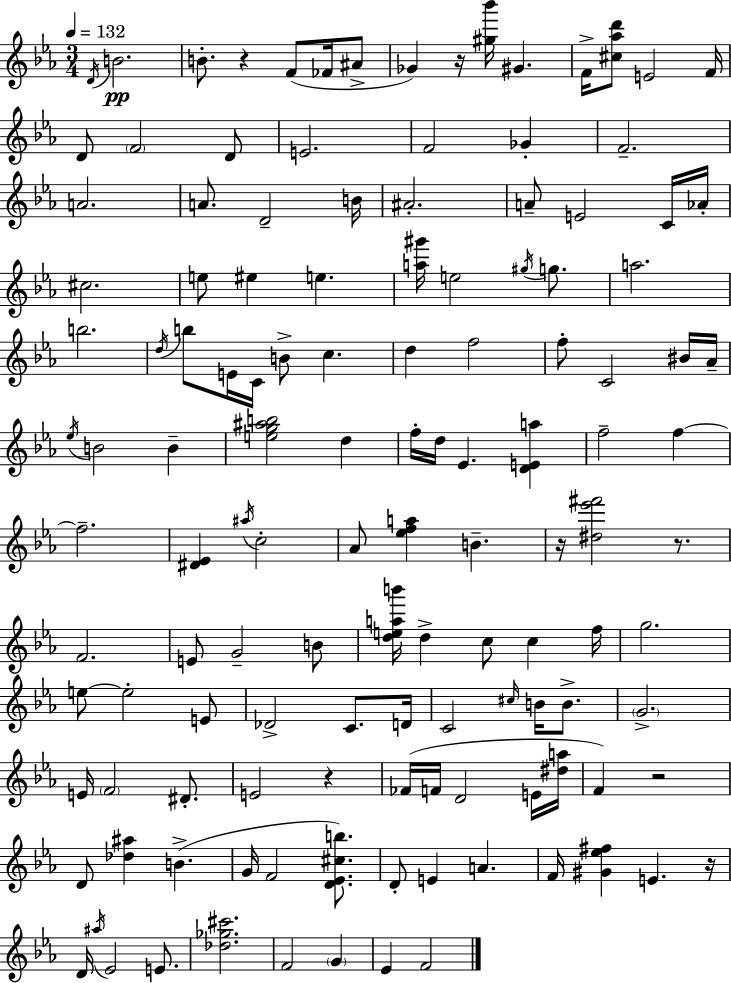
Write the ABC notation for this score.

X:1
T:
M:3/4
L:1/8
Q:1/4=132
K:Cm
{/D/2} !pp!=B6 | .=B3/2 z2 (F _F/2 !accent!^A | _G2) z/2 [^gb']/2 ^G3 | !accent!F/2 [^cad'] =E4 F/2 |
D F4 D | =E6 | F4 ._G2 | !tenuto!F6 |
=A6 | =A3/2 !tenuto!D4 =B/2 | .^A6 | !tenuto!=A =E4 C/2 ._A/2 |
^c6 | =e ^e2 =e3 | [=a^g']/2 =e4 {/^g/2} =g3/2 | =a6 |
=b6 | {/d/2} =b =E/2 C/2 !accent!=B c3 | d2 f4 | .f C4 ^B/2 !tenuto!A/2 |
{/e/2} =B4 !tenuto!=B2 | [=eg^a=b]4 d2 | .f/2 d/2 E3 [D=E=a]2 | !tenuto!f4 f2- |
!tenuto!f6 | [^DE]2 {/^a/2} .c4 | A [ef=a]2 !tenuto!=B3 | z/2 [^de'^f']4 z3/2 |
F6 | =E !tenuto!G4 =B | [d=e=a=b']/2 !accent!d2 c c2 f/2 | g6 |
=e- .=e4 =E | !accent!_D4 C3/2 =D/2 | C4 {^c/2} =B/2 !accent!=B3/2 | !accent!G6 |
=E/2 F4 .^D3/2 | =E4 z2 | (_F/2 =F/2 D4 =E/2 [^d=a]/2 | F2) z4 |
D [_d^a]2 (!accent!=B3 | G/2 F4 [DE^c=b]3/2) | .D =E2 =A3 | F/2 [^Ge^f]2 =E3 z/2 |
D/2 {/^a/2} E4 =E3/2 | [_d_g^c']6 | F4 G2 | E2 F4 |]